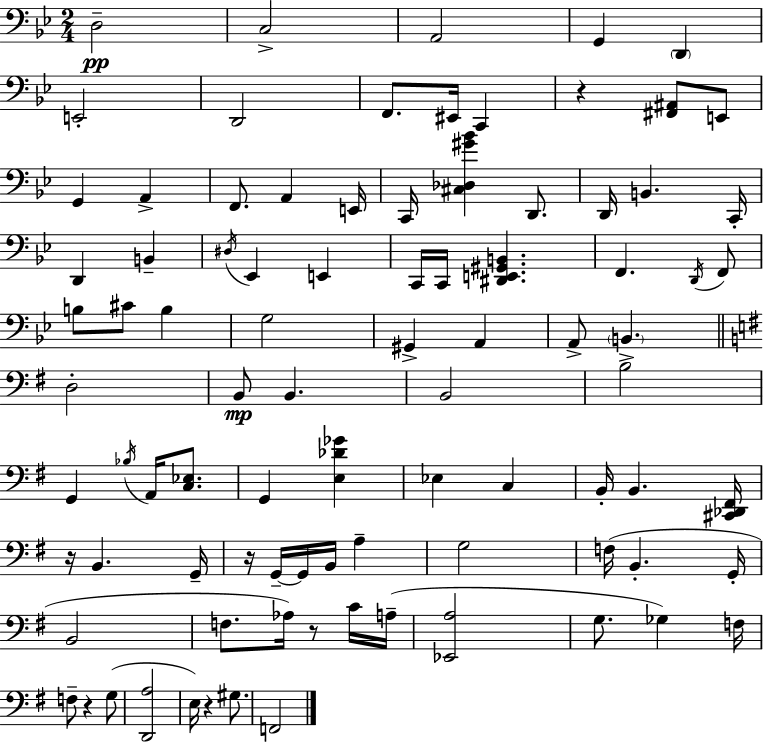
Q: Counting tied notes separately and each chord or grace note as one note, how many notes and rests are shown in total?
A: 89